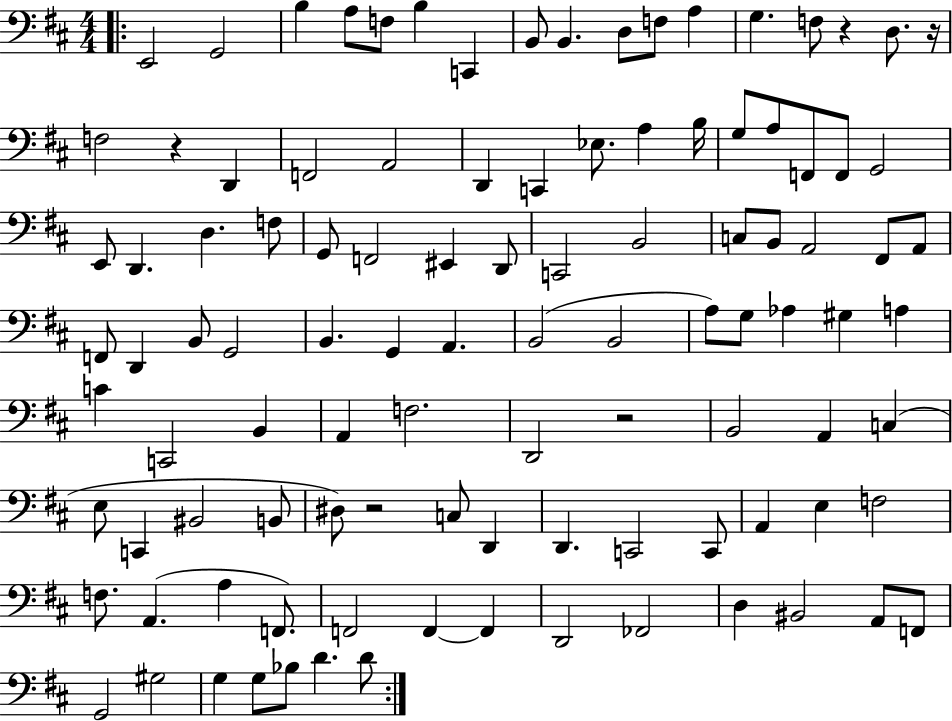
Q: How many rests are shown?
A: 5